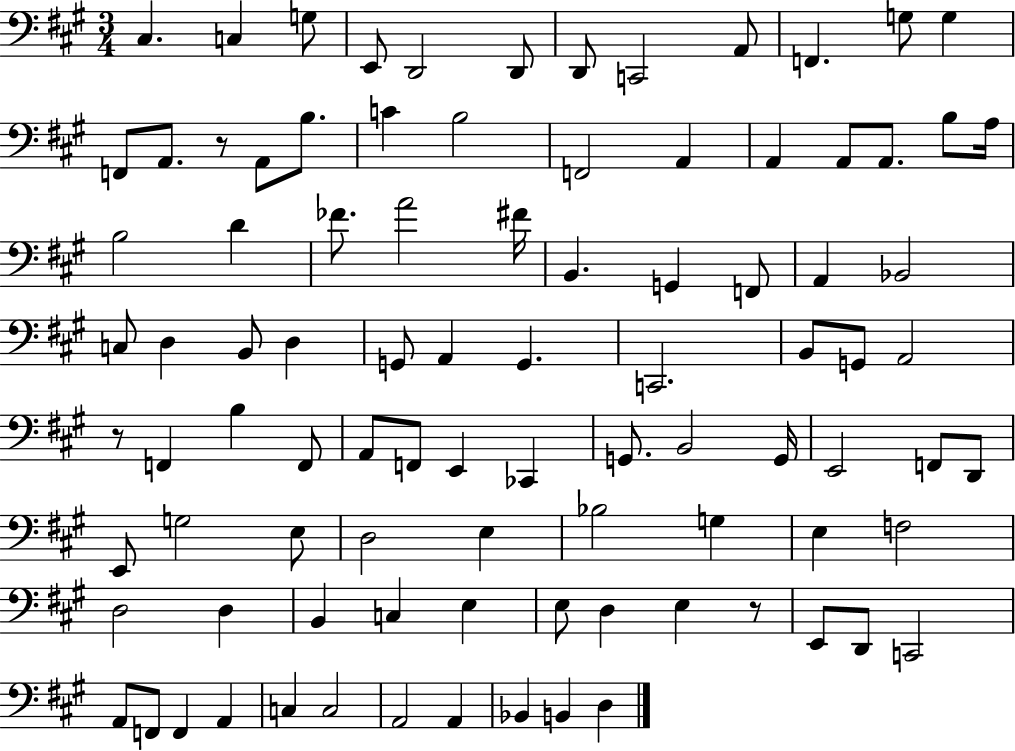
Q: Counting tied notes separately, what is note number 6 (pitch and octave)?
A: D2